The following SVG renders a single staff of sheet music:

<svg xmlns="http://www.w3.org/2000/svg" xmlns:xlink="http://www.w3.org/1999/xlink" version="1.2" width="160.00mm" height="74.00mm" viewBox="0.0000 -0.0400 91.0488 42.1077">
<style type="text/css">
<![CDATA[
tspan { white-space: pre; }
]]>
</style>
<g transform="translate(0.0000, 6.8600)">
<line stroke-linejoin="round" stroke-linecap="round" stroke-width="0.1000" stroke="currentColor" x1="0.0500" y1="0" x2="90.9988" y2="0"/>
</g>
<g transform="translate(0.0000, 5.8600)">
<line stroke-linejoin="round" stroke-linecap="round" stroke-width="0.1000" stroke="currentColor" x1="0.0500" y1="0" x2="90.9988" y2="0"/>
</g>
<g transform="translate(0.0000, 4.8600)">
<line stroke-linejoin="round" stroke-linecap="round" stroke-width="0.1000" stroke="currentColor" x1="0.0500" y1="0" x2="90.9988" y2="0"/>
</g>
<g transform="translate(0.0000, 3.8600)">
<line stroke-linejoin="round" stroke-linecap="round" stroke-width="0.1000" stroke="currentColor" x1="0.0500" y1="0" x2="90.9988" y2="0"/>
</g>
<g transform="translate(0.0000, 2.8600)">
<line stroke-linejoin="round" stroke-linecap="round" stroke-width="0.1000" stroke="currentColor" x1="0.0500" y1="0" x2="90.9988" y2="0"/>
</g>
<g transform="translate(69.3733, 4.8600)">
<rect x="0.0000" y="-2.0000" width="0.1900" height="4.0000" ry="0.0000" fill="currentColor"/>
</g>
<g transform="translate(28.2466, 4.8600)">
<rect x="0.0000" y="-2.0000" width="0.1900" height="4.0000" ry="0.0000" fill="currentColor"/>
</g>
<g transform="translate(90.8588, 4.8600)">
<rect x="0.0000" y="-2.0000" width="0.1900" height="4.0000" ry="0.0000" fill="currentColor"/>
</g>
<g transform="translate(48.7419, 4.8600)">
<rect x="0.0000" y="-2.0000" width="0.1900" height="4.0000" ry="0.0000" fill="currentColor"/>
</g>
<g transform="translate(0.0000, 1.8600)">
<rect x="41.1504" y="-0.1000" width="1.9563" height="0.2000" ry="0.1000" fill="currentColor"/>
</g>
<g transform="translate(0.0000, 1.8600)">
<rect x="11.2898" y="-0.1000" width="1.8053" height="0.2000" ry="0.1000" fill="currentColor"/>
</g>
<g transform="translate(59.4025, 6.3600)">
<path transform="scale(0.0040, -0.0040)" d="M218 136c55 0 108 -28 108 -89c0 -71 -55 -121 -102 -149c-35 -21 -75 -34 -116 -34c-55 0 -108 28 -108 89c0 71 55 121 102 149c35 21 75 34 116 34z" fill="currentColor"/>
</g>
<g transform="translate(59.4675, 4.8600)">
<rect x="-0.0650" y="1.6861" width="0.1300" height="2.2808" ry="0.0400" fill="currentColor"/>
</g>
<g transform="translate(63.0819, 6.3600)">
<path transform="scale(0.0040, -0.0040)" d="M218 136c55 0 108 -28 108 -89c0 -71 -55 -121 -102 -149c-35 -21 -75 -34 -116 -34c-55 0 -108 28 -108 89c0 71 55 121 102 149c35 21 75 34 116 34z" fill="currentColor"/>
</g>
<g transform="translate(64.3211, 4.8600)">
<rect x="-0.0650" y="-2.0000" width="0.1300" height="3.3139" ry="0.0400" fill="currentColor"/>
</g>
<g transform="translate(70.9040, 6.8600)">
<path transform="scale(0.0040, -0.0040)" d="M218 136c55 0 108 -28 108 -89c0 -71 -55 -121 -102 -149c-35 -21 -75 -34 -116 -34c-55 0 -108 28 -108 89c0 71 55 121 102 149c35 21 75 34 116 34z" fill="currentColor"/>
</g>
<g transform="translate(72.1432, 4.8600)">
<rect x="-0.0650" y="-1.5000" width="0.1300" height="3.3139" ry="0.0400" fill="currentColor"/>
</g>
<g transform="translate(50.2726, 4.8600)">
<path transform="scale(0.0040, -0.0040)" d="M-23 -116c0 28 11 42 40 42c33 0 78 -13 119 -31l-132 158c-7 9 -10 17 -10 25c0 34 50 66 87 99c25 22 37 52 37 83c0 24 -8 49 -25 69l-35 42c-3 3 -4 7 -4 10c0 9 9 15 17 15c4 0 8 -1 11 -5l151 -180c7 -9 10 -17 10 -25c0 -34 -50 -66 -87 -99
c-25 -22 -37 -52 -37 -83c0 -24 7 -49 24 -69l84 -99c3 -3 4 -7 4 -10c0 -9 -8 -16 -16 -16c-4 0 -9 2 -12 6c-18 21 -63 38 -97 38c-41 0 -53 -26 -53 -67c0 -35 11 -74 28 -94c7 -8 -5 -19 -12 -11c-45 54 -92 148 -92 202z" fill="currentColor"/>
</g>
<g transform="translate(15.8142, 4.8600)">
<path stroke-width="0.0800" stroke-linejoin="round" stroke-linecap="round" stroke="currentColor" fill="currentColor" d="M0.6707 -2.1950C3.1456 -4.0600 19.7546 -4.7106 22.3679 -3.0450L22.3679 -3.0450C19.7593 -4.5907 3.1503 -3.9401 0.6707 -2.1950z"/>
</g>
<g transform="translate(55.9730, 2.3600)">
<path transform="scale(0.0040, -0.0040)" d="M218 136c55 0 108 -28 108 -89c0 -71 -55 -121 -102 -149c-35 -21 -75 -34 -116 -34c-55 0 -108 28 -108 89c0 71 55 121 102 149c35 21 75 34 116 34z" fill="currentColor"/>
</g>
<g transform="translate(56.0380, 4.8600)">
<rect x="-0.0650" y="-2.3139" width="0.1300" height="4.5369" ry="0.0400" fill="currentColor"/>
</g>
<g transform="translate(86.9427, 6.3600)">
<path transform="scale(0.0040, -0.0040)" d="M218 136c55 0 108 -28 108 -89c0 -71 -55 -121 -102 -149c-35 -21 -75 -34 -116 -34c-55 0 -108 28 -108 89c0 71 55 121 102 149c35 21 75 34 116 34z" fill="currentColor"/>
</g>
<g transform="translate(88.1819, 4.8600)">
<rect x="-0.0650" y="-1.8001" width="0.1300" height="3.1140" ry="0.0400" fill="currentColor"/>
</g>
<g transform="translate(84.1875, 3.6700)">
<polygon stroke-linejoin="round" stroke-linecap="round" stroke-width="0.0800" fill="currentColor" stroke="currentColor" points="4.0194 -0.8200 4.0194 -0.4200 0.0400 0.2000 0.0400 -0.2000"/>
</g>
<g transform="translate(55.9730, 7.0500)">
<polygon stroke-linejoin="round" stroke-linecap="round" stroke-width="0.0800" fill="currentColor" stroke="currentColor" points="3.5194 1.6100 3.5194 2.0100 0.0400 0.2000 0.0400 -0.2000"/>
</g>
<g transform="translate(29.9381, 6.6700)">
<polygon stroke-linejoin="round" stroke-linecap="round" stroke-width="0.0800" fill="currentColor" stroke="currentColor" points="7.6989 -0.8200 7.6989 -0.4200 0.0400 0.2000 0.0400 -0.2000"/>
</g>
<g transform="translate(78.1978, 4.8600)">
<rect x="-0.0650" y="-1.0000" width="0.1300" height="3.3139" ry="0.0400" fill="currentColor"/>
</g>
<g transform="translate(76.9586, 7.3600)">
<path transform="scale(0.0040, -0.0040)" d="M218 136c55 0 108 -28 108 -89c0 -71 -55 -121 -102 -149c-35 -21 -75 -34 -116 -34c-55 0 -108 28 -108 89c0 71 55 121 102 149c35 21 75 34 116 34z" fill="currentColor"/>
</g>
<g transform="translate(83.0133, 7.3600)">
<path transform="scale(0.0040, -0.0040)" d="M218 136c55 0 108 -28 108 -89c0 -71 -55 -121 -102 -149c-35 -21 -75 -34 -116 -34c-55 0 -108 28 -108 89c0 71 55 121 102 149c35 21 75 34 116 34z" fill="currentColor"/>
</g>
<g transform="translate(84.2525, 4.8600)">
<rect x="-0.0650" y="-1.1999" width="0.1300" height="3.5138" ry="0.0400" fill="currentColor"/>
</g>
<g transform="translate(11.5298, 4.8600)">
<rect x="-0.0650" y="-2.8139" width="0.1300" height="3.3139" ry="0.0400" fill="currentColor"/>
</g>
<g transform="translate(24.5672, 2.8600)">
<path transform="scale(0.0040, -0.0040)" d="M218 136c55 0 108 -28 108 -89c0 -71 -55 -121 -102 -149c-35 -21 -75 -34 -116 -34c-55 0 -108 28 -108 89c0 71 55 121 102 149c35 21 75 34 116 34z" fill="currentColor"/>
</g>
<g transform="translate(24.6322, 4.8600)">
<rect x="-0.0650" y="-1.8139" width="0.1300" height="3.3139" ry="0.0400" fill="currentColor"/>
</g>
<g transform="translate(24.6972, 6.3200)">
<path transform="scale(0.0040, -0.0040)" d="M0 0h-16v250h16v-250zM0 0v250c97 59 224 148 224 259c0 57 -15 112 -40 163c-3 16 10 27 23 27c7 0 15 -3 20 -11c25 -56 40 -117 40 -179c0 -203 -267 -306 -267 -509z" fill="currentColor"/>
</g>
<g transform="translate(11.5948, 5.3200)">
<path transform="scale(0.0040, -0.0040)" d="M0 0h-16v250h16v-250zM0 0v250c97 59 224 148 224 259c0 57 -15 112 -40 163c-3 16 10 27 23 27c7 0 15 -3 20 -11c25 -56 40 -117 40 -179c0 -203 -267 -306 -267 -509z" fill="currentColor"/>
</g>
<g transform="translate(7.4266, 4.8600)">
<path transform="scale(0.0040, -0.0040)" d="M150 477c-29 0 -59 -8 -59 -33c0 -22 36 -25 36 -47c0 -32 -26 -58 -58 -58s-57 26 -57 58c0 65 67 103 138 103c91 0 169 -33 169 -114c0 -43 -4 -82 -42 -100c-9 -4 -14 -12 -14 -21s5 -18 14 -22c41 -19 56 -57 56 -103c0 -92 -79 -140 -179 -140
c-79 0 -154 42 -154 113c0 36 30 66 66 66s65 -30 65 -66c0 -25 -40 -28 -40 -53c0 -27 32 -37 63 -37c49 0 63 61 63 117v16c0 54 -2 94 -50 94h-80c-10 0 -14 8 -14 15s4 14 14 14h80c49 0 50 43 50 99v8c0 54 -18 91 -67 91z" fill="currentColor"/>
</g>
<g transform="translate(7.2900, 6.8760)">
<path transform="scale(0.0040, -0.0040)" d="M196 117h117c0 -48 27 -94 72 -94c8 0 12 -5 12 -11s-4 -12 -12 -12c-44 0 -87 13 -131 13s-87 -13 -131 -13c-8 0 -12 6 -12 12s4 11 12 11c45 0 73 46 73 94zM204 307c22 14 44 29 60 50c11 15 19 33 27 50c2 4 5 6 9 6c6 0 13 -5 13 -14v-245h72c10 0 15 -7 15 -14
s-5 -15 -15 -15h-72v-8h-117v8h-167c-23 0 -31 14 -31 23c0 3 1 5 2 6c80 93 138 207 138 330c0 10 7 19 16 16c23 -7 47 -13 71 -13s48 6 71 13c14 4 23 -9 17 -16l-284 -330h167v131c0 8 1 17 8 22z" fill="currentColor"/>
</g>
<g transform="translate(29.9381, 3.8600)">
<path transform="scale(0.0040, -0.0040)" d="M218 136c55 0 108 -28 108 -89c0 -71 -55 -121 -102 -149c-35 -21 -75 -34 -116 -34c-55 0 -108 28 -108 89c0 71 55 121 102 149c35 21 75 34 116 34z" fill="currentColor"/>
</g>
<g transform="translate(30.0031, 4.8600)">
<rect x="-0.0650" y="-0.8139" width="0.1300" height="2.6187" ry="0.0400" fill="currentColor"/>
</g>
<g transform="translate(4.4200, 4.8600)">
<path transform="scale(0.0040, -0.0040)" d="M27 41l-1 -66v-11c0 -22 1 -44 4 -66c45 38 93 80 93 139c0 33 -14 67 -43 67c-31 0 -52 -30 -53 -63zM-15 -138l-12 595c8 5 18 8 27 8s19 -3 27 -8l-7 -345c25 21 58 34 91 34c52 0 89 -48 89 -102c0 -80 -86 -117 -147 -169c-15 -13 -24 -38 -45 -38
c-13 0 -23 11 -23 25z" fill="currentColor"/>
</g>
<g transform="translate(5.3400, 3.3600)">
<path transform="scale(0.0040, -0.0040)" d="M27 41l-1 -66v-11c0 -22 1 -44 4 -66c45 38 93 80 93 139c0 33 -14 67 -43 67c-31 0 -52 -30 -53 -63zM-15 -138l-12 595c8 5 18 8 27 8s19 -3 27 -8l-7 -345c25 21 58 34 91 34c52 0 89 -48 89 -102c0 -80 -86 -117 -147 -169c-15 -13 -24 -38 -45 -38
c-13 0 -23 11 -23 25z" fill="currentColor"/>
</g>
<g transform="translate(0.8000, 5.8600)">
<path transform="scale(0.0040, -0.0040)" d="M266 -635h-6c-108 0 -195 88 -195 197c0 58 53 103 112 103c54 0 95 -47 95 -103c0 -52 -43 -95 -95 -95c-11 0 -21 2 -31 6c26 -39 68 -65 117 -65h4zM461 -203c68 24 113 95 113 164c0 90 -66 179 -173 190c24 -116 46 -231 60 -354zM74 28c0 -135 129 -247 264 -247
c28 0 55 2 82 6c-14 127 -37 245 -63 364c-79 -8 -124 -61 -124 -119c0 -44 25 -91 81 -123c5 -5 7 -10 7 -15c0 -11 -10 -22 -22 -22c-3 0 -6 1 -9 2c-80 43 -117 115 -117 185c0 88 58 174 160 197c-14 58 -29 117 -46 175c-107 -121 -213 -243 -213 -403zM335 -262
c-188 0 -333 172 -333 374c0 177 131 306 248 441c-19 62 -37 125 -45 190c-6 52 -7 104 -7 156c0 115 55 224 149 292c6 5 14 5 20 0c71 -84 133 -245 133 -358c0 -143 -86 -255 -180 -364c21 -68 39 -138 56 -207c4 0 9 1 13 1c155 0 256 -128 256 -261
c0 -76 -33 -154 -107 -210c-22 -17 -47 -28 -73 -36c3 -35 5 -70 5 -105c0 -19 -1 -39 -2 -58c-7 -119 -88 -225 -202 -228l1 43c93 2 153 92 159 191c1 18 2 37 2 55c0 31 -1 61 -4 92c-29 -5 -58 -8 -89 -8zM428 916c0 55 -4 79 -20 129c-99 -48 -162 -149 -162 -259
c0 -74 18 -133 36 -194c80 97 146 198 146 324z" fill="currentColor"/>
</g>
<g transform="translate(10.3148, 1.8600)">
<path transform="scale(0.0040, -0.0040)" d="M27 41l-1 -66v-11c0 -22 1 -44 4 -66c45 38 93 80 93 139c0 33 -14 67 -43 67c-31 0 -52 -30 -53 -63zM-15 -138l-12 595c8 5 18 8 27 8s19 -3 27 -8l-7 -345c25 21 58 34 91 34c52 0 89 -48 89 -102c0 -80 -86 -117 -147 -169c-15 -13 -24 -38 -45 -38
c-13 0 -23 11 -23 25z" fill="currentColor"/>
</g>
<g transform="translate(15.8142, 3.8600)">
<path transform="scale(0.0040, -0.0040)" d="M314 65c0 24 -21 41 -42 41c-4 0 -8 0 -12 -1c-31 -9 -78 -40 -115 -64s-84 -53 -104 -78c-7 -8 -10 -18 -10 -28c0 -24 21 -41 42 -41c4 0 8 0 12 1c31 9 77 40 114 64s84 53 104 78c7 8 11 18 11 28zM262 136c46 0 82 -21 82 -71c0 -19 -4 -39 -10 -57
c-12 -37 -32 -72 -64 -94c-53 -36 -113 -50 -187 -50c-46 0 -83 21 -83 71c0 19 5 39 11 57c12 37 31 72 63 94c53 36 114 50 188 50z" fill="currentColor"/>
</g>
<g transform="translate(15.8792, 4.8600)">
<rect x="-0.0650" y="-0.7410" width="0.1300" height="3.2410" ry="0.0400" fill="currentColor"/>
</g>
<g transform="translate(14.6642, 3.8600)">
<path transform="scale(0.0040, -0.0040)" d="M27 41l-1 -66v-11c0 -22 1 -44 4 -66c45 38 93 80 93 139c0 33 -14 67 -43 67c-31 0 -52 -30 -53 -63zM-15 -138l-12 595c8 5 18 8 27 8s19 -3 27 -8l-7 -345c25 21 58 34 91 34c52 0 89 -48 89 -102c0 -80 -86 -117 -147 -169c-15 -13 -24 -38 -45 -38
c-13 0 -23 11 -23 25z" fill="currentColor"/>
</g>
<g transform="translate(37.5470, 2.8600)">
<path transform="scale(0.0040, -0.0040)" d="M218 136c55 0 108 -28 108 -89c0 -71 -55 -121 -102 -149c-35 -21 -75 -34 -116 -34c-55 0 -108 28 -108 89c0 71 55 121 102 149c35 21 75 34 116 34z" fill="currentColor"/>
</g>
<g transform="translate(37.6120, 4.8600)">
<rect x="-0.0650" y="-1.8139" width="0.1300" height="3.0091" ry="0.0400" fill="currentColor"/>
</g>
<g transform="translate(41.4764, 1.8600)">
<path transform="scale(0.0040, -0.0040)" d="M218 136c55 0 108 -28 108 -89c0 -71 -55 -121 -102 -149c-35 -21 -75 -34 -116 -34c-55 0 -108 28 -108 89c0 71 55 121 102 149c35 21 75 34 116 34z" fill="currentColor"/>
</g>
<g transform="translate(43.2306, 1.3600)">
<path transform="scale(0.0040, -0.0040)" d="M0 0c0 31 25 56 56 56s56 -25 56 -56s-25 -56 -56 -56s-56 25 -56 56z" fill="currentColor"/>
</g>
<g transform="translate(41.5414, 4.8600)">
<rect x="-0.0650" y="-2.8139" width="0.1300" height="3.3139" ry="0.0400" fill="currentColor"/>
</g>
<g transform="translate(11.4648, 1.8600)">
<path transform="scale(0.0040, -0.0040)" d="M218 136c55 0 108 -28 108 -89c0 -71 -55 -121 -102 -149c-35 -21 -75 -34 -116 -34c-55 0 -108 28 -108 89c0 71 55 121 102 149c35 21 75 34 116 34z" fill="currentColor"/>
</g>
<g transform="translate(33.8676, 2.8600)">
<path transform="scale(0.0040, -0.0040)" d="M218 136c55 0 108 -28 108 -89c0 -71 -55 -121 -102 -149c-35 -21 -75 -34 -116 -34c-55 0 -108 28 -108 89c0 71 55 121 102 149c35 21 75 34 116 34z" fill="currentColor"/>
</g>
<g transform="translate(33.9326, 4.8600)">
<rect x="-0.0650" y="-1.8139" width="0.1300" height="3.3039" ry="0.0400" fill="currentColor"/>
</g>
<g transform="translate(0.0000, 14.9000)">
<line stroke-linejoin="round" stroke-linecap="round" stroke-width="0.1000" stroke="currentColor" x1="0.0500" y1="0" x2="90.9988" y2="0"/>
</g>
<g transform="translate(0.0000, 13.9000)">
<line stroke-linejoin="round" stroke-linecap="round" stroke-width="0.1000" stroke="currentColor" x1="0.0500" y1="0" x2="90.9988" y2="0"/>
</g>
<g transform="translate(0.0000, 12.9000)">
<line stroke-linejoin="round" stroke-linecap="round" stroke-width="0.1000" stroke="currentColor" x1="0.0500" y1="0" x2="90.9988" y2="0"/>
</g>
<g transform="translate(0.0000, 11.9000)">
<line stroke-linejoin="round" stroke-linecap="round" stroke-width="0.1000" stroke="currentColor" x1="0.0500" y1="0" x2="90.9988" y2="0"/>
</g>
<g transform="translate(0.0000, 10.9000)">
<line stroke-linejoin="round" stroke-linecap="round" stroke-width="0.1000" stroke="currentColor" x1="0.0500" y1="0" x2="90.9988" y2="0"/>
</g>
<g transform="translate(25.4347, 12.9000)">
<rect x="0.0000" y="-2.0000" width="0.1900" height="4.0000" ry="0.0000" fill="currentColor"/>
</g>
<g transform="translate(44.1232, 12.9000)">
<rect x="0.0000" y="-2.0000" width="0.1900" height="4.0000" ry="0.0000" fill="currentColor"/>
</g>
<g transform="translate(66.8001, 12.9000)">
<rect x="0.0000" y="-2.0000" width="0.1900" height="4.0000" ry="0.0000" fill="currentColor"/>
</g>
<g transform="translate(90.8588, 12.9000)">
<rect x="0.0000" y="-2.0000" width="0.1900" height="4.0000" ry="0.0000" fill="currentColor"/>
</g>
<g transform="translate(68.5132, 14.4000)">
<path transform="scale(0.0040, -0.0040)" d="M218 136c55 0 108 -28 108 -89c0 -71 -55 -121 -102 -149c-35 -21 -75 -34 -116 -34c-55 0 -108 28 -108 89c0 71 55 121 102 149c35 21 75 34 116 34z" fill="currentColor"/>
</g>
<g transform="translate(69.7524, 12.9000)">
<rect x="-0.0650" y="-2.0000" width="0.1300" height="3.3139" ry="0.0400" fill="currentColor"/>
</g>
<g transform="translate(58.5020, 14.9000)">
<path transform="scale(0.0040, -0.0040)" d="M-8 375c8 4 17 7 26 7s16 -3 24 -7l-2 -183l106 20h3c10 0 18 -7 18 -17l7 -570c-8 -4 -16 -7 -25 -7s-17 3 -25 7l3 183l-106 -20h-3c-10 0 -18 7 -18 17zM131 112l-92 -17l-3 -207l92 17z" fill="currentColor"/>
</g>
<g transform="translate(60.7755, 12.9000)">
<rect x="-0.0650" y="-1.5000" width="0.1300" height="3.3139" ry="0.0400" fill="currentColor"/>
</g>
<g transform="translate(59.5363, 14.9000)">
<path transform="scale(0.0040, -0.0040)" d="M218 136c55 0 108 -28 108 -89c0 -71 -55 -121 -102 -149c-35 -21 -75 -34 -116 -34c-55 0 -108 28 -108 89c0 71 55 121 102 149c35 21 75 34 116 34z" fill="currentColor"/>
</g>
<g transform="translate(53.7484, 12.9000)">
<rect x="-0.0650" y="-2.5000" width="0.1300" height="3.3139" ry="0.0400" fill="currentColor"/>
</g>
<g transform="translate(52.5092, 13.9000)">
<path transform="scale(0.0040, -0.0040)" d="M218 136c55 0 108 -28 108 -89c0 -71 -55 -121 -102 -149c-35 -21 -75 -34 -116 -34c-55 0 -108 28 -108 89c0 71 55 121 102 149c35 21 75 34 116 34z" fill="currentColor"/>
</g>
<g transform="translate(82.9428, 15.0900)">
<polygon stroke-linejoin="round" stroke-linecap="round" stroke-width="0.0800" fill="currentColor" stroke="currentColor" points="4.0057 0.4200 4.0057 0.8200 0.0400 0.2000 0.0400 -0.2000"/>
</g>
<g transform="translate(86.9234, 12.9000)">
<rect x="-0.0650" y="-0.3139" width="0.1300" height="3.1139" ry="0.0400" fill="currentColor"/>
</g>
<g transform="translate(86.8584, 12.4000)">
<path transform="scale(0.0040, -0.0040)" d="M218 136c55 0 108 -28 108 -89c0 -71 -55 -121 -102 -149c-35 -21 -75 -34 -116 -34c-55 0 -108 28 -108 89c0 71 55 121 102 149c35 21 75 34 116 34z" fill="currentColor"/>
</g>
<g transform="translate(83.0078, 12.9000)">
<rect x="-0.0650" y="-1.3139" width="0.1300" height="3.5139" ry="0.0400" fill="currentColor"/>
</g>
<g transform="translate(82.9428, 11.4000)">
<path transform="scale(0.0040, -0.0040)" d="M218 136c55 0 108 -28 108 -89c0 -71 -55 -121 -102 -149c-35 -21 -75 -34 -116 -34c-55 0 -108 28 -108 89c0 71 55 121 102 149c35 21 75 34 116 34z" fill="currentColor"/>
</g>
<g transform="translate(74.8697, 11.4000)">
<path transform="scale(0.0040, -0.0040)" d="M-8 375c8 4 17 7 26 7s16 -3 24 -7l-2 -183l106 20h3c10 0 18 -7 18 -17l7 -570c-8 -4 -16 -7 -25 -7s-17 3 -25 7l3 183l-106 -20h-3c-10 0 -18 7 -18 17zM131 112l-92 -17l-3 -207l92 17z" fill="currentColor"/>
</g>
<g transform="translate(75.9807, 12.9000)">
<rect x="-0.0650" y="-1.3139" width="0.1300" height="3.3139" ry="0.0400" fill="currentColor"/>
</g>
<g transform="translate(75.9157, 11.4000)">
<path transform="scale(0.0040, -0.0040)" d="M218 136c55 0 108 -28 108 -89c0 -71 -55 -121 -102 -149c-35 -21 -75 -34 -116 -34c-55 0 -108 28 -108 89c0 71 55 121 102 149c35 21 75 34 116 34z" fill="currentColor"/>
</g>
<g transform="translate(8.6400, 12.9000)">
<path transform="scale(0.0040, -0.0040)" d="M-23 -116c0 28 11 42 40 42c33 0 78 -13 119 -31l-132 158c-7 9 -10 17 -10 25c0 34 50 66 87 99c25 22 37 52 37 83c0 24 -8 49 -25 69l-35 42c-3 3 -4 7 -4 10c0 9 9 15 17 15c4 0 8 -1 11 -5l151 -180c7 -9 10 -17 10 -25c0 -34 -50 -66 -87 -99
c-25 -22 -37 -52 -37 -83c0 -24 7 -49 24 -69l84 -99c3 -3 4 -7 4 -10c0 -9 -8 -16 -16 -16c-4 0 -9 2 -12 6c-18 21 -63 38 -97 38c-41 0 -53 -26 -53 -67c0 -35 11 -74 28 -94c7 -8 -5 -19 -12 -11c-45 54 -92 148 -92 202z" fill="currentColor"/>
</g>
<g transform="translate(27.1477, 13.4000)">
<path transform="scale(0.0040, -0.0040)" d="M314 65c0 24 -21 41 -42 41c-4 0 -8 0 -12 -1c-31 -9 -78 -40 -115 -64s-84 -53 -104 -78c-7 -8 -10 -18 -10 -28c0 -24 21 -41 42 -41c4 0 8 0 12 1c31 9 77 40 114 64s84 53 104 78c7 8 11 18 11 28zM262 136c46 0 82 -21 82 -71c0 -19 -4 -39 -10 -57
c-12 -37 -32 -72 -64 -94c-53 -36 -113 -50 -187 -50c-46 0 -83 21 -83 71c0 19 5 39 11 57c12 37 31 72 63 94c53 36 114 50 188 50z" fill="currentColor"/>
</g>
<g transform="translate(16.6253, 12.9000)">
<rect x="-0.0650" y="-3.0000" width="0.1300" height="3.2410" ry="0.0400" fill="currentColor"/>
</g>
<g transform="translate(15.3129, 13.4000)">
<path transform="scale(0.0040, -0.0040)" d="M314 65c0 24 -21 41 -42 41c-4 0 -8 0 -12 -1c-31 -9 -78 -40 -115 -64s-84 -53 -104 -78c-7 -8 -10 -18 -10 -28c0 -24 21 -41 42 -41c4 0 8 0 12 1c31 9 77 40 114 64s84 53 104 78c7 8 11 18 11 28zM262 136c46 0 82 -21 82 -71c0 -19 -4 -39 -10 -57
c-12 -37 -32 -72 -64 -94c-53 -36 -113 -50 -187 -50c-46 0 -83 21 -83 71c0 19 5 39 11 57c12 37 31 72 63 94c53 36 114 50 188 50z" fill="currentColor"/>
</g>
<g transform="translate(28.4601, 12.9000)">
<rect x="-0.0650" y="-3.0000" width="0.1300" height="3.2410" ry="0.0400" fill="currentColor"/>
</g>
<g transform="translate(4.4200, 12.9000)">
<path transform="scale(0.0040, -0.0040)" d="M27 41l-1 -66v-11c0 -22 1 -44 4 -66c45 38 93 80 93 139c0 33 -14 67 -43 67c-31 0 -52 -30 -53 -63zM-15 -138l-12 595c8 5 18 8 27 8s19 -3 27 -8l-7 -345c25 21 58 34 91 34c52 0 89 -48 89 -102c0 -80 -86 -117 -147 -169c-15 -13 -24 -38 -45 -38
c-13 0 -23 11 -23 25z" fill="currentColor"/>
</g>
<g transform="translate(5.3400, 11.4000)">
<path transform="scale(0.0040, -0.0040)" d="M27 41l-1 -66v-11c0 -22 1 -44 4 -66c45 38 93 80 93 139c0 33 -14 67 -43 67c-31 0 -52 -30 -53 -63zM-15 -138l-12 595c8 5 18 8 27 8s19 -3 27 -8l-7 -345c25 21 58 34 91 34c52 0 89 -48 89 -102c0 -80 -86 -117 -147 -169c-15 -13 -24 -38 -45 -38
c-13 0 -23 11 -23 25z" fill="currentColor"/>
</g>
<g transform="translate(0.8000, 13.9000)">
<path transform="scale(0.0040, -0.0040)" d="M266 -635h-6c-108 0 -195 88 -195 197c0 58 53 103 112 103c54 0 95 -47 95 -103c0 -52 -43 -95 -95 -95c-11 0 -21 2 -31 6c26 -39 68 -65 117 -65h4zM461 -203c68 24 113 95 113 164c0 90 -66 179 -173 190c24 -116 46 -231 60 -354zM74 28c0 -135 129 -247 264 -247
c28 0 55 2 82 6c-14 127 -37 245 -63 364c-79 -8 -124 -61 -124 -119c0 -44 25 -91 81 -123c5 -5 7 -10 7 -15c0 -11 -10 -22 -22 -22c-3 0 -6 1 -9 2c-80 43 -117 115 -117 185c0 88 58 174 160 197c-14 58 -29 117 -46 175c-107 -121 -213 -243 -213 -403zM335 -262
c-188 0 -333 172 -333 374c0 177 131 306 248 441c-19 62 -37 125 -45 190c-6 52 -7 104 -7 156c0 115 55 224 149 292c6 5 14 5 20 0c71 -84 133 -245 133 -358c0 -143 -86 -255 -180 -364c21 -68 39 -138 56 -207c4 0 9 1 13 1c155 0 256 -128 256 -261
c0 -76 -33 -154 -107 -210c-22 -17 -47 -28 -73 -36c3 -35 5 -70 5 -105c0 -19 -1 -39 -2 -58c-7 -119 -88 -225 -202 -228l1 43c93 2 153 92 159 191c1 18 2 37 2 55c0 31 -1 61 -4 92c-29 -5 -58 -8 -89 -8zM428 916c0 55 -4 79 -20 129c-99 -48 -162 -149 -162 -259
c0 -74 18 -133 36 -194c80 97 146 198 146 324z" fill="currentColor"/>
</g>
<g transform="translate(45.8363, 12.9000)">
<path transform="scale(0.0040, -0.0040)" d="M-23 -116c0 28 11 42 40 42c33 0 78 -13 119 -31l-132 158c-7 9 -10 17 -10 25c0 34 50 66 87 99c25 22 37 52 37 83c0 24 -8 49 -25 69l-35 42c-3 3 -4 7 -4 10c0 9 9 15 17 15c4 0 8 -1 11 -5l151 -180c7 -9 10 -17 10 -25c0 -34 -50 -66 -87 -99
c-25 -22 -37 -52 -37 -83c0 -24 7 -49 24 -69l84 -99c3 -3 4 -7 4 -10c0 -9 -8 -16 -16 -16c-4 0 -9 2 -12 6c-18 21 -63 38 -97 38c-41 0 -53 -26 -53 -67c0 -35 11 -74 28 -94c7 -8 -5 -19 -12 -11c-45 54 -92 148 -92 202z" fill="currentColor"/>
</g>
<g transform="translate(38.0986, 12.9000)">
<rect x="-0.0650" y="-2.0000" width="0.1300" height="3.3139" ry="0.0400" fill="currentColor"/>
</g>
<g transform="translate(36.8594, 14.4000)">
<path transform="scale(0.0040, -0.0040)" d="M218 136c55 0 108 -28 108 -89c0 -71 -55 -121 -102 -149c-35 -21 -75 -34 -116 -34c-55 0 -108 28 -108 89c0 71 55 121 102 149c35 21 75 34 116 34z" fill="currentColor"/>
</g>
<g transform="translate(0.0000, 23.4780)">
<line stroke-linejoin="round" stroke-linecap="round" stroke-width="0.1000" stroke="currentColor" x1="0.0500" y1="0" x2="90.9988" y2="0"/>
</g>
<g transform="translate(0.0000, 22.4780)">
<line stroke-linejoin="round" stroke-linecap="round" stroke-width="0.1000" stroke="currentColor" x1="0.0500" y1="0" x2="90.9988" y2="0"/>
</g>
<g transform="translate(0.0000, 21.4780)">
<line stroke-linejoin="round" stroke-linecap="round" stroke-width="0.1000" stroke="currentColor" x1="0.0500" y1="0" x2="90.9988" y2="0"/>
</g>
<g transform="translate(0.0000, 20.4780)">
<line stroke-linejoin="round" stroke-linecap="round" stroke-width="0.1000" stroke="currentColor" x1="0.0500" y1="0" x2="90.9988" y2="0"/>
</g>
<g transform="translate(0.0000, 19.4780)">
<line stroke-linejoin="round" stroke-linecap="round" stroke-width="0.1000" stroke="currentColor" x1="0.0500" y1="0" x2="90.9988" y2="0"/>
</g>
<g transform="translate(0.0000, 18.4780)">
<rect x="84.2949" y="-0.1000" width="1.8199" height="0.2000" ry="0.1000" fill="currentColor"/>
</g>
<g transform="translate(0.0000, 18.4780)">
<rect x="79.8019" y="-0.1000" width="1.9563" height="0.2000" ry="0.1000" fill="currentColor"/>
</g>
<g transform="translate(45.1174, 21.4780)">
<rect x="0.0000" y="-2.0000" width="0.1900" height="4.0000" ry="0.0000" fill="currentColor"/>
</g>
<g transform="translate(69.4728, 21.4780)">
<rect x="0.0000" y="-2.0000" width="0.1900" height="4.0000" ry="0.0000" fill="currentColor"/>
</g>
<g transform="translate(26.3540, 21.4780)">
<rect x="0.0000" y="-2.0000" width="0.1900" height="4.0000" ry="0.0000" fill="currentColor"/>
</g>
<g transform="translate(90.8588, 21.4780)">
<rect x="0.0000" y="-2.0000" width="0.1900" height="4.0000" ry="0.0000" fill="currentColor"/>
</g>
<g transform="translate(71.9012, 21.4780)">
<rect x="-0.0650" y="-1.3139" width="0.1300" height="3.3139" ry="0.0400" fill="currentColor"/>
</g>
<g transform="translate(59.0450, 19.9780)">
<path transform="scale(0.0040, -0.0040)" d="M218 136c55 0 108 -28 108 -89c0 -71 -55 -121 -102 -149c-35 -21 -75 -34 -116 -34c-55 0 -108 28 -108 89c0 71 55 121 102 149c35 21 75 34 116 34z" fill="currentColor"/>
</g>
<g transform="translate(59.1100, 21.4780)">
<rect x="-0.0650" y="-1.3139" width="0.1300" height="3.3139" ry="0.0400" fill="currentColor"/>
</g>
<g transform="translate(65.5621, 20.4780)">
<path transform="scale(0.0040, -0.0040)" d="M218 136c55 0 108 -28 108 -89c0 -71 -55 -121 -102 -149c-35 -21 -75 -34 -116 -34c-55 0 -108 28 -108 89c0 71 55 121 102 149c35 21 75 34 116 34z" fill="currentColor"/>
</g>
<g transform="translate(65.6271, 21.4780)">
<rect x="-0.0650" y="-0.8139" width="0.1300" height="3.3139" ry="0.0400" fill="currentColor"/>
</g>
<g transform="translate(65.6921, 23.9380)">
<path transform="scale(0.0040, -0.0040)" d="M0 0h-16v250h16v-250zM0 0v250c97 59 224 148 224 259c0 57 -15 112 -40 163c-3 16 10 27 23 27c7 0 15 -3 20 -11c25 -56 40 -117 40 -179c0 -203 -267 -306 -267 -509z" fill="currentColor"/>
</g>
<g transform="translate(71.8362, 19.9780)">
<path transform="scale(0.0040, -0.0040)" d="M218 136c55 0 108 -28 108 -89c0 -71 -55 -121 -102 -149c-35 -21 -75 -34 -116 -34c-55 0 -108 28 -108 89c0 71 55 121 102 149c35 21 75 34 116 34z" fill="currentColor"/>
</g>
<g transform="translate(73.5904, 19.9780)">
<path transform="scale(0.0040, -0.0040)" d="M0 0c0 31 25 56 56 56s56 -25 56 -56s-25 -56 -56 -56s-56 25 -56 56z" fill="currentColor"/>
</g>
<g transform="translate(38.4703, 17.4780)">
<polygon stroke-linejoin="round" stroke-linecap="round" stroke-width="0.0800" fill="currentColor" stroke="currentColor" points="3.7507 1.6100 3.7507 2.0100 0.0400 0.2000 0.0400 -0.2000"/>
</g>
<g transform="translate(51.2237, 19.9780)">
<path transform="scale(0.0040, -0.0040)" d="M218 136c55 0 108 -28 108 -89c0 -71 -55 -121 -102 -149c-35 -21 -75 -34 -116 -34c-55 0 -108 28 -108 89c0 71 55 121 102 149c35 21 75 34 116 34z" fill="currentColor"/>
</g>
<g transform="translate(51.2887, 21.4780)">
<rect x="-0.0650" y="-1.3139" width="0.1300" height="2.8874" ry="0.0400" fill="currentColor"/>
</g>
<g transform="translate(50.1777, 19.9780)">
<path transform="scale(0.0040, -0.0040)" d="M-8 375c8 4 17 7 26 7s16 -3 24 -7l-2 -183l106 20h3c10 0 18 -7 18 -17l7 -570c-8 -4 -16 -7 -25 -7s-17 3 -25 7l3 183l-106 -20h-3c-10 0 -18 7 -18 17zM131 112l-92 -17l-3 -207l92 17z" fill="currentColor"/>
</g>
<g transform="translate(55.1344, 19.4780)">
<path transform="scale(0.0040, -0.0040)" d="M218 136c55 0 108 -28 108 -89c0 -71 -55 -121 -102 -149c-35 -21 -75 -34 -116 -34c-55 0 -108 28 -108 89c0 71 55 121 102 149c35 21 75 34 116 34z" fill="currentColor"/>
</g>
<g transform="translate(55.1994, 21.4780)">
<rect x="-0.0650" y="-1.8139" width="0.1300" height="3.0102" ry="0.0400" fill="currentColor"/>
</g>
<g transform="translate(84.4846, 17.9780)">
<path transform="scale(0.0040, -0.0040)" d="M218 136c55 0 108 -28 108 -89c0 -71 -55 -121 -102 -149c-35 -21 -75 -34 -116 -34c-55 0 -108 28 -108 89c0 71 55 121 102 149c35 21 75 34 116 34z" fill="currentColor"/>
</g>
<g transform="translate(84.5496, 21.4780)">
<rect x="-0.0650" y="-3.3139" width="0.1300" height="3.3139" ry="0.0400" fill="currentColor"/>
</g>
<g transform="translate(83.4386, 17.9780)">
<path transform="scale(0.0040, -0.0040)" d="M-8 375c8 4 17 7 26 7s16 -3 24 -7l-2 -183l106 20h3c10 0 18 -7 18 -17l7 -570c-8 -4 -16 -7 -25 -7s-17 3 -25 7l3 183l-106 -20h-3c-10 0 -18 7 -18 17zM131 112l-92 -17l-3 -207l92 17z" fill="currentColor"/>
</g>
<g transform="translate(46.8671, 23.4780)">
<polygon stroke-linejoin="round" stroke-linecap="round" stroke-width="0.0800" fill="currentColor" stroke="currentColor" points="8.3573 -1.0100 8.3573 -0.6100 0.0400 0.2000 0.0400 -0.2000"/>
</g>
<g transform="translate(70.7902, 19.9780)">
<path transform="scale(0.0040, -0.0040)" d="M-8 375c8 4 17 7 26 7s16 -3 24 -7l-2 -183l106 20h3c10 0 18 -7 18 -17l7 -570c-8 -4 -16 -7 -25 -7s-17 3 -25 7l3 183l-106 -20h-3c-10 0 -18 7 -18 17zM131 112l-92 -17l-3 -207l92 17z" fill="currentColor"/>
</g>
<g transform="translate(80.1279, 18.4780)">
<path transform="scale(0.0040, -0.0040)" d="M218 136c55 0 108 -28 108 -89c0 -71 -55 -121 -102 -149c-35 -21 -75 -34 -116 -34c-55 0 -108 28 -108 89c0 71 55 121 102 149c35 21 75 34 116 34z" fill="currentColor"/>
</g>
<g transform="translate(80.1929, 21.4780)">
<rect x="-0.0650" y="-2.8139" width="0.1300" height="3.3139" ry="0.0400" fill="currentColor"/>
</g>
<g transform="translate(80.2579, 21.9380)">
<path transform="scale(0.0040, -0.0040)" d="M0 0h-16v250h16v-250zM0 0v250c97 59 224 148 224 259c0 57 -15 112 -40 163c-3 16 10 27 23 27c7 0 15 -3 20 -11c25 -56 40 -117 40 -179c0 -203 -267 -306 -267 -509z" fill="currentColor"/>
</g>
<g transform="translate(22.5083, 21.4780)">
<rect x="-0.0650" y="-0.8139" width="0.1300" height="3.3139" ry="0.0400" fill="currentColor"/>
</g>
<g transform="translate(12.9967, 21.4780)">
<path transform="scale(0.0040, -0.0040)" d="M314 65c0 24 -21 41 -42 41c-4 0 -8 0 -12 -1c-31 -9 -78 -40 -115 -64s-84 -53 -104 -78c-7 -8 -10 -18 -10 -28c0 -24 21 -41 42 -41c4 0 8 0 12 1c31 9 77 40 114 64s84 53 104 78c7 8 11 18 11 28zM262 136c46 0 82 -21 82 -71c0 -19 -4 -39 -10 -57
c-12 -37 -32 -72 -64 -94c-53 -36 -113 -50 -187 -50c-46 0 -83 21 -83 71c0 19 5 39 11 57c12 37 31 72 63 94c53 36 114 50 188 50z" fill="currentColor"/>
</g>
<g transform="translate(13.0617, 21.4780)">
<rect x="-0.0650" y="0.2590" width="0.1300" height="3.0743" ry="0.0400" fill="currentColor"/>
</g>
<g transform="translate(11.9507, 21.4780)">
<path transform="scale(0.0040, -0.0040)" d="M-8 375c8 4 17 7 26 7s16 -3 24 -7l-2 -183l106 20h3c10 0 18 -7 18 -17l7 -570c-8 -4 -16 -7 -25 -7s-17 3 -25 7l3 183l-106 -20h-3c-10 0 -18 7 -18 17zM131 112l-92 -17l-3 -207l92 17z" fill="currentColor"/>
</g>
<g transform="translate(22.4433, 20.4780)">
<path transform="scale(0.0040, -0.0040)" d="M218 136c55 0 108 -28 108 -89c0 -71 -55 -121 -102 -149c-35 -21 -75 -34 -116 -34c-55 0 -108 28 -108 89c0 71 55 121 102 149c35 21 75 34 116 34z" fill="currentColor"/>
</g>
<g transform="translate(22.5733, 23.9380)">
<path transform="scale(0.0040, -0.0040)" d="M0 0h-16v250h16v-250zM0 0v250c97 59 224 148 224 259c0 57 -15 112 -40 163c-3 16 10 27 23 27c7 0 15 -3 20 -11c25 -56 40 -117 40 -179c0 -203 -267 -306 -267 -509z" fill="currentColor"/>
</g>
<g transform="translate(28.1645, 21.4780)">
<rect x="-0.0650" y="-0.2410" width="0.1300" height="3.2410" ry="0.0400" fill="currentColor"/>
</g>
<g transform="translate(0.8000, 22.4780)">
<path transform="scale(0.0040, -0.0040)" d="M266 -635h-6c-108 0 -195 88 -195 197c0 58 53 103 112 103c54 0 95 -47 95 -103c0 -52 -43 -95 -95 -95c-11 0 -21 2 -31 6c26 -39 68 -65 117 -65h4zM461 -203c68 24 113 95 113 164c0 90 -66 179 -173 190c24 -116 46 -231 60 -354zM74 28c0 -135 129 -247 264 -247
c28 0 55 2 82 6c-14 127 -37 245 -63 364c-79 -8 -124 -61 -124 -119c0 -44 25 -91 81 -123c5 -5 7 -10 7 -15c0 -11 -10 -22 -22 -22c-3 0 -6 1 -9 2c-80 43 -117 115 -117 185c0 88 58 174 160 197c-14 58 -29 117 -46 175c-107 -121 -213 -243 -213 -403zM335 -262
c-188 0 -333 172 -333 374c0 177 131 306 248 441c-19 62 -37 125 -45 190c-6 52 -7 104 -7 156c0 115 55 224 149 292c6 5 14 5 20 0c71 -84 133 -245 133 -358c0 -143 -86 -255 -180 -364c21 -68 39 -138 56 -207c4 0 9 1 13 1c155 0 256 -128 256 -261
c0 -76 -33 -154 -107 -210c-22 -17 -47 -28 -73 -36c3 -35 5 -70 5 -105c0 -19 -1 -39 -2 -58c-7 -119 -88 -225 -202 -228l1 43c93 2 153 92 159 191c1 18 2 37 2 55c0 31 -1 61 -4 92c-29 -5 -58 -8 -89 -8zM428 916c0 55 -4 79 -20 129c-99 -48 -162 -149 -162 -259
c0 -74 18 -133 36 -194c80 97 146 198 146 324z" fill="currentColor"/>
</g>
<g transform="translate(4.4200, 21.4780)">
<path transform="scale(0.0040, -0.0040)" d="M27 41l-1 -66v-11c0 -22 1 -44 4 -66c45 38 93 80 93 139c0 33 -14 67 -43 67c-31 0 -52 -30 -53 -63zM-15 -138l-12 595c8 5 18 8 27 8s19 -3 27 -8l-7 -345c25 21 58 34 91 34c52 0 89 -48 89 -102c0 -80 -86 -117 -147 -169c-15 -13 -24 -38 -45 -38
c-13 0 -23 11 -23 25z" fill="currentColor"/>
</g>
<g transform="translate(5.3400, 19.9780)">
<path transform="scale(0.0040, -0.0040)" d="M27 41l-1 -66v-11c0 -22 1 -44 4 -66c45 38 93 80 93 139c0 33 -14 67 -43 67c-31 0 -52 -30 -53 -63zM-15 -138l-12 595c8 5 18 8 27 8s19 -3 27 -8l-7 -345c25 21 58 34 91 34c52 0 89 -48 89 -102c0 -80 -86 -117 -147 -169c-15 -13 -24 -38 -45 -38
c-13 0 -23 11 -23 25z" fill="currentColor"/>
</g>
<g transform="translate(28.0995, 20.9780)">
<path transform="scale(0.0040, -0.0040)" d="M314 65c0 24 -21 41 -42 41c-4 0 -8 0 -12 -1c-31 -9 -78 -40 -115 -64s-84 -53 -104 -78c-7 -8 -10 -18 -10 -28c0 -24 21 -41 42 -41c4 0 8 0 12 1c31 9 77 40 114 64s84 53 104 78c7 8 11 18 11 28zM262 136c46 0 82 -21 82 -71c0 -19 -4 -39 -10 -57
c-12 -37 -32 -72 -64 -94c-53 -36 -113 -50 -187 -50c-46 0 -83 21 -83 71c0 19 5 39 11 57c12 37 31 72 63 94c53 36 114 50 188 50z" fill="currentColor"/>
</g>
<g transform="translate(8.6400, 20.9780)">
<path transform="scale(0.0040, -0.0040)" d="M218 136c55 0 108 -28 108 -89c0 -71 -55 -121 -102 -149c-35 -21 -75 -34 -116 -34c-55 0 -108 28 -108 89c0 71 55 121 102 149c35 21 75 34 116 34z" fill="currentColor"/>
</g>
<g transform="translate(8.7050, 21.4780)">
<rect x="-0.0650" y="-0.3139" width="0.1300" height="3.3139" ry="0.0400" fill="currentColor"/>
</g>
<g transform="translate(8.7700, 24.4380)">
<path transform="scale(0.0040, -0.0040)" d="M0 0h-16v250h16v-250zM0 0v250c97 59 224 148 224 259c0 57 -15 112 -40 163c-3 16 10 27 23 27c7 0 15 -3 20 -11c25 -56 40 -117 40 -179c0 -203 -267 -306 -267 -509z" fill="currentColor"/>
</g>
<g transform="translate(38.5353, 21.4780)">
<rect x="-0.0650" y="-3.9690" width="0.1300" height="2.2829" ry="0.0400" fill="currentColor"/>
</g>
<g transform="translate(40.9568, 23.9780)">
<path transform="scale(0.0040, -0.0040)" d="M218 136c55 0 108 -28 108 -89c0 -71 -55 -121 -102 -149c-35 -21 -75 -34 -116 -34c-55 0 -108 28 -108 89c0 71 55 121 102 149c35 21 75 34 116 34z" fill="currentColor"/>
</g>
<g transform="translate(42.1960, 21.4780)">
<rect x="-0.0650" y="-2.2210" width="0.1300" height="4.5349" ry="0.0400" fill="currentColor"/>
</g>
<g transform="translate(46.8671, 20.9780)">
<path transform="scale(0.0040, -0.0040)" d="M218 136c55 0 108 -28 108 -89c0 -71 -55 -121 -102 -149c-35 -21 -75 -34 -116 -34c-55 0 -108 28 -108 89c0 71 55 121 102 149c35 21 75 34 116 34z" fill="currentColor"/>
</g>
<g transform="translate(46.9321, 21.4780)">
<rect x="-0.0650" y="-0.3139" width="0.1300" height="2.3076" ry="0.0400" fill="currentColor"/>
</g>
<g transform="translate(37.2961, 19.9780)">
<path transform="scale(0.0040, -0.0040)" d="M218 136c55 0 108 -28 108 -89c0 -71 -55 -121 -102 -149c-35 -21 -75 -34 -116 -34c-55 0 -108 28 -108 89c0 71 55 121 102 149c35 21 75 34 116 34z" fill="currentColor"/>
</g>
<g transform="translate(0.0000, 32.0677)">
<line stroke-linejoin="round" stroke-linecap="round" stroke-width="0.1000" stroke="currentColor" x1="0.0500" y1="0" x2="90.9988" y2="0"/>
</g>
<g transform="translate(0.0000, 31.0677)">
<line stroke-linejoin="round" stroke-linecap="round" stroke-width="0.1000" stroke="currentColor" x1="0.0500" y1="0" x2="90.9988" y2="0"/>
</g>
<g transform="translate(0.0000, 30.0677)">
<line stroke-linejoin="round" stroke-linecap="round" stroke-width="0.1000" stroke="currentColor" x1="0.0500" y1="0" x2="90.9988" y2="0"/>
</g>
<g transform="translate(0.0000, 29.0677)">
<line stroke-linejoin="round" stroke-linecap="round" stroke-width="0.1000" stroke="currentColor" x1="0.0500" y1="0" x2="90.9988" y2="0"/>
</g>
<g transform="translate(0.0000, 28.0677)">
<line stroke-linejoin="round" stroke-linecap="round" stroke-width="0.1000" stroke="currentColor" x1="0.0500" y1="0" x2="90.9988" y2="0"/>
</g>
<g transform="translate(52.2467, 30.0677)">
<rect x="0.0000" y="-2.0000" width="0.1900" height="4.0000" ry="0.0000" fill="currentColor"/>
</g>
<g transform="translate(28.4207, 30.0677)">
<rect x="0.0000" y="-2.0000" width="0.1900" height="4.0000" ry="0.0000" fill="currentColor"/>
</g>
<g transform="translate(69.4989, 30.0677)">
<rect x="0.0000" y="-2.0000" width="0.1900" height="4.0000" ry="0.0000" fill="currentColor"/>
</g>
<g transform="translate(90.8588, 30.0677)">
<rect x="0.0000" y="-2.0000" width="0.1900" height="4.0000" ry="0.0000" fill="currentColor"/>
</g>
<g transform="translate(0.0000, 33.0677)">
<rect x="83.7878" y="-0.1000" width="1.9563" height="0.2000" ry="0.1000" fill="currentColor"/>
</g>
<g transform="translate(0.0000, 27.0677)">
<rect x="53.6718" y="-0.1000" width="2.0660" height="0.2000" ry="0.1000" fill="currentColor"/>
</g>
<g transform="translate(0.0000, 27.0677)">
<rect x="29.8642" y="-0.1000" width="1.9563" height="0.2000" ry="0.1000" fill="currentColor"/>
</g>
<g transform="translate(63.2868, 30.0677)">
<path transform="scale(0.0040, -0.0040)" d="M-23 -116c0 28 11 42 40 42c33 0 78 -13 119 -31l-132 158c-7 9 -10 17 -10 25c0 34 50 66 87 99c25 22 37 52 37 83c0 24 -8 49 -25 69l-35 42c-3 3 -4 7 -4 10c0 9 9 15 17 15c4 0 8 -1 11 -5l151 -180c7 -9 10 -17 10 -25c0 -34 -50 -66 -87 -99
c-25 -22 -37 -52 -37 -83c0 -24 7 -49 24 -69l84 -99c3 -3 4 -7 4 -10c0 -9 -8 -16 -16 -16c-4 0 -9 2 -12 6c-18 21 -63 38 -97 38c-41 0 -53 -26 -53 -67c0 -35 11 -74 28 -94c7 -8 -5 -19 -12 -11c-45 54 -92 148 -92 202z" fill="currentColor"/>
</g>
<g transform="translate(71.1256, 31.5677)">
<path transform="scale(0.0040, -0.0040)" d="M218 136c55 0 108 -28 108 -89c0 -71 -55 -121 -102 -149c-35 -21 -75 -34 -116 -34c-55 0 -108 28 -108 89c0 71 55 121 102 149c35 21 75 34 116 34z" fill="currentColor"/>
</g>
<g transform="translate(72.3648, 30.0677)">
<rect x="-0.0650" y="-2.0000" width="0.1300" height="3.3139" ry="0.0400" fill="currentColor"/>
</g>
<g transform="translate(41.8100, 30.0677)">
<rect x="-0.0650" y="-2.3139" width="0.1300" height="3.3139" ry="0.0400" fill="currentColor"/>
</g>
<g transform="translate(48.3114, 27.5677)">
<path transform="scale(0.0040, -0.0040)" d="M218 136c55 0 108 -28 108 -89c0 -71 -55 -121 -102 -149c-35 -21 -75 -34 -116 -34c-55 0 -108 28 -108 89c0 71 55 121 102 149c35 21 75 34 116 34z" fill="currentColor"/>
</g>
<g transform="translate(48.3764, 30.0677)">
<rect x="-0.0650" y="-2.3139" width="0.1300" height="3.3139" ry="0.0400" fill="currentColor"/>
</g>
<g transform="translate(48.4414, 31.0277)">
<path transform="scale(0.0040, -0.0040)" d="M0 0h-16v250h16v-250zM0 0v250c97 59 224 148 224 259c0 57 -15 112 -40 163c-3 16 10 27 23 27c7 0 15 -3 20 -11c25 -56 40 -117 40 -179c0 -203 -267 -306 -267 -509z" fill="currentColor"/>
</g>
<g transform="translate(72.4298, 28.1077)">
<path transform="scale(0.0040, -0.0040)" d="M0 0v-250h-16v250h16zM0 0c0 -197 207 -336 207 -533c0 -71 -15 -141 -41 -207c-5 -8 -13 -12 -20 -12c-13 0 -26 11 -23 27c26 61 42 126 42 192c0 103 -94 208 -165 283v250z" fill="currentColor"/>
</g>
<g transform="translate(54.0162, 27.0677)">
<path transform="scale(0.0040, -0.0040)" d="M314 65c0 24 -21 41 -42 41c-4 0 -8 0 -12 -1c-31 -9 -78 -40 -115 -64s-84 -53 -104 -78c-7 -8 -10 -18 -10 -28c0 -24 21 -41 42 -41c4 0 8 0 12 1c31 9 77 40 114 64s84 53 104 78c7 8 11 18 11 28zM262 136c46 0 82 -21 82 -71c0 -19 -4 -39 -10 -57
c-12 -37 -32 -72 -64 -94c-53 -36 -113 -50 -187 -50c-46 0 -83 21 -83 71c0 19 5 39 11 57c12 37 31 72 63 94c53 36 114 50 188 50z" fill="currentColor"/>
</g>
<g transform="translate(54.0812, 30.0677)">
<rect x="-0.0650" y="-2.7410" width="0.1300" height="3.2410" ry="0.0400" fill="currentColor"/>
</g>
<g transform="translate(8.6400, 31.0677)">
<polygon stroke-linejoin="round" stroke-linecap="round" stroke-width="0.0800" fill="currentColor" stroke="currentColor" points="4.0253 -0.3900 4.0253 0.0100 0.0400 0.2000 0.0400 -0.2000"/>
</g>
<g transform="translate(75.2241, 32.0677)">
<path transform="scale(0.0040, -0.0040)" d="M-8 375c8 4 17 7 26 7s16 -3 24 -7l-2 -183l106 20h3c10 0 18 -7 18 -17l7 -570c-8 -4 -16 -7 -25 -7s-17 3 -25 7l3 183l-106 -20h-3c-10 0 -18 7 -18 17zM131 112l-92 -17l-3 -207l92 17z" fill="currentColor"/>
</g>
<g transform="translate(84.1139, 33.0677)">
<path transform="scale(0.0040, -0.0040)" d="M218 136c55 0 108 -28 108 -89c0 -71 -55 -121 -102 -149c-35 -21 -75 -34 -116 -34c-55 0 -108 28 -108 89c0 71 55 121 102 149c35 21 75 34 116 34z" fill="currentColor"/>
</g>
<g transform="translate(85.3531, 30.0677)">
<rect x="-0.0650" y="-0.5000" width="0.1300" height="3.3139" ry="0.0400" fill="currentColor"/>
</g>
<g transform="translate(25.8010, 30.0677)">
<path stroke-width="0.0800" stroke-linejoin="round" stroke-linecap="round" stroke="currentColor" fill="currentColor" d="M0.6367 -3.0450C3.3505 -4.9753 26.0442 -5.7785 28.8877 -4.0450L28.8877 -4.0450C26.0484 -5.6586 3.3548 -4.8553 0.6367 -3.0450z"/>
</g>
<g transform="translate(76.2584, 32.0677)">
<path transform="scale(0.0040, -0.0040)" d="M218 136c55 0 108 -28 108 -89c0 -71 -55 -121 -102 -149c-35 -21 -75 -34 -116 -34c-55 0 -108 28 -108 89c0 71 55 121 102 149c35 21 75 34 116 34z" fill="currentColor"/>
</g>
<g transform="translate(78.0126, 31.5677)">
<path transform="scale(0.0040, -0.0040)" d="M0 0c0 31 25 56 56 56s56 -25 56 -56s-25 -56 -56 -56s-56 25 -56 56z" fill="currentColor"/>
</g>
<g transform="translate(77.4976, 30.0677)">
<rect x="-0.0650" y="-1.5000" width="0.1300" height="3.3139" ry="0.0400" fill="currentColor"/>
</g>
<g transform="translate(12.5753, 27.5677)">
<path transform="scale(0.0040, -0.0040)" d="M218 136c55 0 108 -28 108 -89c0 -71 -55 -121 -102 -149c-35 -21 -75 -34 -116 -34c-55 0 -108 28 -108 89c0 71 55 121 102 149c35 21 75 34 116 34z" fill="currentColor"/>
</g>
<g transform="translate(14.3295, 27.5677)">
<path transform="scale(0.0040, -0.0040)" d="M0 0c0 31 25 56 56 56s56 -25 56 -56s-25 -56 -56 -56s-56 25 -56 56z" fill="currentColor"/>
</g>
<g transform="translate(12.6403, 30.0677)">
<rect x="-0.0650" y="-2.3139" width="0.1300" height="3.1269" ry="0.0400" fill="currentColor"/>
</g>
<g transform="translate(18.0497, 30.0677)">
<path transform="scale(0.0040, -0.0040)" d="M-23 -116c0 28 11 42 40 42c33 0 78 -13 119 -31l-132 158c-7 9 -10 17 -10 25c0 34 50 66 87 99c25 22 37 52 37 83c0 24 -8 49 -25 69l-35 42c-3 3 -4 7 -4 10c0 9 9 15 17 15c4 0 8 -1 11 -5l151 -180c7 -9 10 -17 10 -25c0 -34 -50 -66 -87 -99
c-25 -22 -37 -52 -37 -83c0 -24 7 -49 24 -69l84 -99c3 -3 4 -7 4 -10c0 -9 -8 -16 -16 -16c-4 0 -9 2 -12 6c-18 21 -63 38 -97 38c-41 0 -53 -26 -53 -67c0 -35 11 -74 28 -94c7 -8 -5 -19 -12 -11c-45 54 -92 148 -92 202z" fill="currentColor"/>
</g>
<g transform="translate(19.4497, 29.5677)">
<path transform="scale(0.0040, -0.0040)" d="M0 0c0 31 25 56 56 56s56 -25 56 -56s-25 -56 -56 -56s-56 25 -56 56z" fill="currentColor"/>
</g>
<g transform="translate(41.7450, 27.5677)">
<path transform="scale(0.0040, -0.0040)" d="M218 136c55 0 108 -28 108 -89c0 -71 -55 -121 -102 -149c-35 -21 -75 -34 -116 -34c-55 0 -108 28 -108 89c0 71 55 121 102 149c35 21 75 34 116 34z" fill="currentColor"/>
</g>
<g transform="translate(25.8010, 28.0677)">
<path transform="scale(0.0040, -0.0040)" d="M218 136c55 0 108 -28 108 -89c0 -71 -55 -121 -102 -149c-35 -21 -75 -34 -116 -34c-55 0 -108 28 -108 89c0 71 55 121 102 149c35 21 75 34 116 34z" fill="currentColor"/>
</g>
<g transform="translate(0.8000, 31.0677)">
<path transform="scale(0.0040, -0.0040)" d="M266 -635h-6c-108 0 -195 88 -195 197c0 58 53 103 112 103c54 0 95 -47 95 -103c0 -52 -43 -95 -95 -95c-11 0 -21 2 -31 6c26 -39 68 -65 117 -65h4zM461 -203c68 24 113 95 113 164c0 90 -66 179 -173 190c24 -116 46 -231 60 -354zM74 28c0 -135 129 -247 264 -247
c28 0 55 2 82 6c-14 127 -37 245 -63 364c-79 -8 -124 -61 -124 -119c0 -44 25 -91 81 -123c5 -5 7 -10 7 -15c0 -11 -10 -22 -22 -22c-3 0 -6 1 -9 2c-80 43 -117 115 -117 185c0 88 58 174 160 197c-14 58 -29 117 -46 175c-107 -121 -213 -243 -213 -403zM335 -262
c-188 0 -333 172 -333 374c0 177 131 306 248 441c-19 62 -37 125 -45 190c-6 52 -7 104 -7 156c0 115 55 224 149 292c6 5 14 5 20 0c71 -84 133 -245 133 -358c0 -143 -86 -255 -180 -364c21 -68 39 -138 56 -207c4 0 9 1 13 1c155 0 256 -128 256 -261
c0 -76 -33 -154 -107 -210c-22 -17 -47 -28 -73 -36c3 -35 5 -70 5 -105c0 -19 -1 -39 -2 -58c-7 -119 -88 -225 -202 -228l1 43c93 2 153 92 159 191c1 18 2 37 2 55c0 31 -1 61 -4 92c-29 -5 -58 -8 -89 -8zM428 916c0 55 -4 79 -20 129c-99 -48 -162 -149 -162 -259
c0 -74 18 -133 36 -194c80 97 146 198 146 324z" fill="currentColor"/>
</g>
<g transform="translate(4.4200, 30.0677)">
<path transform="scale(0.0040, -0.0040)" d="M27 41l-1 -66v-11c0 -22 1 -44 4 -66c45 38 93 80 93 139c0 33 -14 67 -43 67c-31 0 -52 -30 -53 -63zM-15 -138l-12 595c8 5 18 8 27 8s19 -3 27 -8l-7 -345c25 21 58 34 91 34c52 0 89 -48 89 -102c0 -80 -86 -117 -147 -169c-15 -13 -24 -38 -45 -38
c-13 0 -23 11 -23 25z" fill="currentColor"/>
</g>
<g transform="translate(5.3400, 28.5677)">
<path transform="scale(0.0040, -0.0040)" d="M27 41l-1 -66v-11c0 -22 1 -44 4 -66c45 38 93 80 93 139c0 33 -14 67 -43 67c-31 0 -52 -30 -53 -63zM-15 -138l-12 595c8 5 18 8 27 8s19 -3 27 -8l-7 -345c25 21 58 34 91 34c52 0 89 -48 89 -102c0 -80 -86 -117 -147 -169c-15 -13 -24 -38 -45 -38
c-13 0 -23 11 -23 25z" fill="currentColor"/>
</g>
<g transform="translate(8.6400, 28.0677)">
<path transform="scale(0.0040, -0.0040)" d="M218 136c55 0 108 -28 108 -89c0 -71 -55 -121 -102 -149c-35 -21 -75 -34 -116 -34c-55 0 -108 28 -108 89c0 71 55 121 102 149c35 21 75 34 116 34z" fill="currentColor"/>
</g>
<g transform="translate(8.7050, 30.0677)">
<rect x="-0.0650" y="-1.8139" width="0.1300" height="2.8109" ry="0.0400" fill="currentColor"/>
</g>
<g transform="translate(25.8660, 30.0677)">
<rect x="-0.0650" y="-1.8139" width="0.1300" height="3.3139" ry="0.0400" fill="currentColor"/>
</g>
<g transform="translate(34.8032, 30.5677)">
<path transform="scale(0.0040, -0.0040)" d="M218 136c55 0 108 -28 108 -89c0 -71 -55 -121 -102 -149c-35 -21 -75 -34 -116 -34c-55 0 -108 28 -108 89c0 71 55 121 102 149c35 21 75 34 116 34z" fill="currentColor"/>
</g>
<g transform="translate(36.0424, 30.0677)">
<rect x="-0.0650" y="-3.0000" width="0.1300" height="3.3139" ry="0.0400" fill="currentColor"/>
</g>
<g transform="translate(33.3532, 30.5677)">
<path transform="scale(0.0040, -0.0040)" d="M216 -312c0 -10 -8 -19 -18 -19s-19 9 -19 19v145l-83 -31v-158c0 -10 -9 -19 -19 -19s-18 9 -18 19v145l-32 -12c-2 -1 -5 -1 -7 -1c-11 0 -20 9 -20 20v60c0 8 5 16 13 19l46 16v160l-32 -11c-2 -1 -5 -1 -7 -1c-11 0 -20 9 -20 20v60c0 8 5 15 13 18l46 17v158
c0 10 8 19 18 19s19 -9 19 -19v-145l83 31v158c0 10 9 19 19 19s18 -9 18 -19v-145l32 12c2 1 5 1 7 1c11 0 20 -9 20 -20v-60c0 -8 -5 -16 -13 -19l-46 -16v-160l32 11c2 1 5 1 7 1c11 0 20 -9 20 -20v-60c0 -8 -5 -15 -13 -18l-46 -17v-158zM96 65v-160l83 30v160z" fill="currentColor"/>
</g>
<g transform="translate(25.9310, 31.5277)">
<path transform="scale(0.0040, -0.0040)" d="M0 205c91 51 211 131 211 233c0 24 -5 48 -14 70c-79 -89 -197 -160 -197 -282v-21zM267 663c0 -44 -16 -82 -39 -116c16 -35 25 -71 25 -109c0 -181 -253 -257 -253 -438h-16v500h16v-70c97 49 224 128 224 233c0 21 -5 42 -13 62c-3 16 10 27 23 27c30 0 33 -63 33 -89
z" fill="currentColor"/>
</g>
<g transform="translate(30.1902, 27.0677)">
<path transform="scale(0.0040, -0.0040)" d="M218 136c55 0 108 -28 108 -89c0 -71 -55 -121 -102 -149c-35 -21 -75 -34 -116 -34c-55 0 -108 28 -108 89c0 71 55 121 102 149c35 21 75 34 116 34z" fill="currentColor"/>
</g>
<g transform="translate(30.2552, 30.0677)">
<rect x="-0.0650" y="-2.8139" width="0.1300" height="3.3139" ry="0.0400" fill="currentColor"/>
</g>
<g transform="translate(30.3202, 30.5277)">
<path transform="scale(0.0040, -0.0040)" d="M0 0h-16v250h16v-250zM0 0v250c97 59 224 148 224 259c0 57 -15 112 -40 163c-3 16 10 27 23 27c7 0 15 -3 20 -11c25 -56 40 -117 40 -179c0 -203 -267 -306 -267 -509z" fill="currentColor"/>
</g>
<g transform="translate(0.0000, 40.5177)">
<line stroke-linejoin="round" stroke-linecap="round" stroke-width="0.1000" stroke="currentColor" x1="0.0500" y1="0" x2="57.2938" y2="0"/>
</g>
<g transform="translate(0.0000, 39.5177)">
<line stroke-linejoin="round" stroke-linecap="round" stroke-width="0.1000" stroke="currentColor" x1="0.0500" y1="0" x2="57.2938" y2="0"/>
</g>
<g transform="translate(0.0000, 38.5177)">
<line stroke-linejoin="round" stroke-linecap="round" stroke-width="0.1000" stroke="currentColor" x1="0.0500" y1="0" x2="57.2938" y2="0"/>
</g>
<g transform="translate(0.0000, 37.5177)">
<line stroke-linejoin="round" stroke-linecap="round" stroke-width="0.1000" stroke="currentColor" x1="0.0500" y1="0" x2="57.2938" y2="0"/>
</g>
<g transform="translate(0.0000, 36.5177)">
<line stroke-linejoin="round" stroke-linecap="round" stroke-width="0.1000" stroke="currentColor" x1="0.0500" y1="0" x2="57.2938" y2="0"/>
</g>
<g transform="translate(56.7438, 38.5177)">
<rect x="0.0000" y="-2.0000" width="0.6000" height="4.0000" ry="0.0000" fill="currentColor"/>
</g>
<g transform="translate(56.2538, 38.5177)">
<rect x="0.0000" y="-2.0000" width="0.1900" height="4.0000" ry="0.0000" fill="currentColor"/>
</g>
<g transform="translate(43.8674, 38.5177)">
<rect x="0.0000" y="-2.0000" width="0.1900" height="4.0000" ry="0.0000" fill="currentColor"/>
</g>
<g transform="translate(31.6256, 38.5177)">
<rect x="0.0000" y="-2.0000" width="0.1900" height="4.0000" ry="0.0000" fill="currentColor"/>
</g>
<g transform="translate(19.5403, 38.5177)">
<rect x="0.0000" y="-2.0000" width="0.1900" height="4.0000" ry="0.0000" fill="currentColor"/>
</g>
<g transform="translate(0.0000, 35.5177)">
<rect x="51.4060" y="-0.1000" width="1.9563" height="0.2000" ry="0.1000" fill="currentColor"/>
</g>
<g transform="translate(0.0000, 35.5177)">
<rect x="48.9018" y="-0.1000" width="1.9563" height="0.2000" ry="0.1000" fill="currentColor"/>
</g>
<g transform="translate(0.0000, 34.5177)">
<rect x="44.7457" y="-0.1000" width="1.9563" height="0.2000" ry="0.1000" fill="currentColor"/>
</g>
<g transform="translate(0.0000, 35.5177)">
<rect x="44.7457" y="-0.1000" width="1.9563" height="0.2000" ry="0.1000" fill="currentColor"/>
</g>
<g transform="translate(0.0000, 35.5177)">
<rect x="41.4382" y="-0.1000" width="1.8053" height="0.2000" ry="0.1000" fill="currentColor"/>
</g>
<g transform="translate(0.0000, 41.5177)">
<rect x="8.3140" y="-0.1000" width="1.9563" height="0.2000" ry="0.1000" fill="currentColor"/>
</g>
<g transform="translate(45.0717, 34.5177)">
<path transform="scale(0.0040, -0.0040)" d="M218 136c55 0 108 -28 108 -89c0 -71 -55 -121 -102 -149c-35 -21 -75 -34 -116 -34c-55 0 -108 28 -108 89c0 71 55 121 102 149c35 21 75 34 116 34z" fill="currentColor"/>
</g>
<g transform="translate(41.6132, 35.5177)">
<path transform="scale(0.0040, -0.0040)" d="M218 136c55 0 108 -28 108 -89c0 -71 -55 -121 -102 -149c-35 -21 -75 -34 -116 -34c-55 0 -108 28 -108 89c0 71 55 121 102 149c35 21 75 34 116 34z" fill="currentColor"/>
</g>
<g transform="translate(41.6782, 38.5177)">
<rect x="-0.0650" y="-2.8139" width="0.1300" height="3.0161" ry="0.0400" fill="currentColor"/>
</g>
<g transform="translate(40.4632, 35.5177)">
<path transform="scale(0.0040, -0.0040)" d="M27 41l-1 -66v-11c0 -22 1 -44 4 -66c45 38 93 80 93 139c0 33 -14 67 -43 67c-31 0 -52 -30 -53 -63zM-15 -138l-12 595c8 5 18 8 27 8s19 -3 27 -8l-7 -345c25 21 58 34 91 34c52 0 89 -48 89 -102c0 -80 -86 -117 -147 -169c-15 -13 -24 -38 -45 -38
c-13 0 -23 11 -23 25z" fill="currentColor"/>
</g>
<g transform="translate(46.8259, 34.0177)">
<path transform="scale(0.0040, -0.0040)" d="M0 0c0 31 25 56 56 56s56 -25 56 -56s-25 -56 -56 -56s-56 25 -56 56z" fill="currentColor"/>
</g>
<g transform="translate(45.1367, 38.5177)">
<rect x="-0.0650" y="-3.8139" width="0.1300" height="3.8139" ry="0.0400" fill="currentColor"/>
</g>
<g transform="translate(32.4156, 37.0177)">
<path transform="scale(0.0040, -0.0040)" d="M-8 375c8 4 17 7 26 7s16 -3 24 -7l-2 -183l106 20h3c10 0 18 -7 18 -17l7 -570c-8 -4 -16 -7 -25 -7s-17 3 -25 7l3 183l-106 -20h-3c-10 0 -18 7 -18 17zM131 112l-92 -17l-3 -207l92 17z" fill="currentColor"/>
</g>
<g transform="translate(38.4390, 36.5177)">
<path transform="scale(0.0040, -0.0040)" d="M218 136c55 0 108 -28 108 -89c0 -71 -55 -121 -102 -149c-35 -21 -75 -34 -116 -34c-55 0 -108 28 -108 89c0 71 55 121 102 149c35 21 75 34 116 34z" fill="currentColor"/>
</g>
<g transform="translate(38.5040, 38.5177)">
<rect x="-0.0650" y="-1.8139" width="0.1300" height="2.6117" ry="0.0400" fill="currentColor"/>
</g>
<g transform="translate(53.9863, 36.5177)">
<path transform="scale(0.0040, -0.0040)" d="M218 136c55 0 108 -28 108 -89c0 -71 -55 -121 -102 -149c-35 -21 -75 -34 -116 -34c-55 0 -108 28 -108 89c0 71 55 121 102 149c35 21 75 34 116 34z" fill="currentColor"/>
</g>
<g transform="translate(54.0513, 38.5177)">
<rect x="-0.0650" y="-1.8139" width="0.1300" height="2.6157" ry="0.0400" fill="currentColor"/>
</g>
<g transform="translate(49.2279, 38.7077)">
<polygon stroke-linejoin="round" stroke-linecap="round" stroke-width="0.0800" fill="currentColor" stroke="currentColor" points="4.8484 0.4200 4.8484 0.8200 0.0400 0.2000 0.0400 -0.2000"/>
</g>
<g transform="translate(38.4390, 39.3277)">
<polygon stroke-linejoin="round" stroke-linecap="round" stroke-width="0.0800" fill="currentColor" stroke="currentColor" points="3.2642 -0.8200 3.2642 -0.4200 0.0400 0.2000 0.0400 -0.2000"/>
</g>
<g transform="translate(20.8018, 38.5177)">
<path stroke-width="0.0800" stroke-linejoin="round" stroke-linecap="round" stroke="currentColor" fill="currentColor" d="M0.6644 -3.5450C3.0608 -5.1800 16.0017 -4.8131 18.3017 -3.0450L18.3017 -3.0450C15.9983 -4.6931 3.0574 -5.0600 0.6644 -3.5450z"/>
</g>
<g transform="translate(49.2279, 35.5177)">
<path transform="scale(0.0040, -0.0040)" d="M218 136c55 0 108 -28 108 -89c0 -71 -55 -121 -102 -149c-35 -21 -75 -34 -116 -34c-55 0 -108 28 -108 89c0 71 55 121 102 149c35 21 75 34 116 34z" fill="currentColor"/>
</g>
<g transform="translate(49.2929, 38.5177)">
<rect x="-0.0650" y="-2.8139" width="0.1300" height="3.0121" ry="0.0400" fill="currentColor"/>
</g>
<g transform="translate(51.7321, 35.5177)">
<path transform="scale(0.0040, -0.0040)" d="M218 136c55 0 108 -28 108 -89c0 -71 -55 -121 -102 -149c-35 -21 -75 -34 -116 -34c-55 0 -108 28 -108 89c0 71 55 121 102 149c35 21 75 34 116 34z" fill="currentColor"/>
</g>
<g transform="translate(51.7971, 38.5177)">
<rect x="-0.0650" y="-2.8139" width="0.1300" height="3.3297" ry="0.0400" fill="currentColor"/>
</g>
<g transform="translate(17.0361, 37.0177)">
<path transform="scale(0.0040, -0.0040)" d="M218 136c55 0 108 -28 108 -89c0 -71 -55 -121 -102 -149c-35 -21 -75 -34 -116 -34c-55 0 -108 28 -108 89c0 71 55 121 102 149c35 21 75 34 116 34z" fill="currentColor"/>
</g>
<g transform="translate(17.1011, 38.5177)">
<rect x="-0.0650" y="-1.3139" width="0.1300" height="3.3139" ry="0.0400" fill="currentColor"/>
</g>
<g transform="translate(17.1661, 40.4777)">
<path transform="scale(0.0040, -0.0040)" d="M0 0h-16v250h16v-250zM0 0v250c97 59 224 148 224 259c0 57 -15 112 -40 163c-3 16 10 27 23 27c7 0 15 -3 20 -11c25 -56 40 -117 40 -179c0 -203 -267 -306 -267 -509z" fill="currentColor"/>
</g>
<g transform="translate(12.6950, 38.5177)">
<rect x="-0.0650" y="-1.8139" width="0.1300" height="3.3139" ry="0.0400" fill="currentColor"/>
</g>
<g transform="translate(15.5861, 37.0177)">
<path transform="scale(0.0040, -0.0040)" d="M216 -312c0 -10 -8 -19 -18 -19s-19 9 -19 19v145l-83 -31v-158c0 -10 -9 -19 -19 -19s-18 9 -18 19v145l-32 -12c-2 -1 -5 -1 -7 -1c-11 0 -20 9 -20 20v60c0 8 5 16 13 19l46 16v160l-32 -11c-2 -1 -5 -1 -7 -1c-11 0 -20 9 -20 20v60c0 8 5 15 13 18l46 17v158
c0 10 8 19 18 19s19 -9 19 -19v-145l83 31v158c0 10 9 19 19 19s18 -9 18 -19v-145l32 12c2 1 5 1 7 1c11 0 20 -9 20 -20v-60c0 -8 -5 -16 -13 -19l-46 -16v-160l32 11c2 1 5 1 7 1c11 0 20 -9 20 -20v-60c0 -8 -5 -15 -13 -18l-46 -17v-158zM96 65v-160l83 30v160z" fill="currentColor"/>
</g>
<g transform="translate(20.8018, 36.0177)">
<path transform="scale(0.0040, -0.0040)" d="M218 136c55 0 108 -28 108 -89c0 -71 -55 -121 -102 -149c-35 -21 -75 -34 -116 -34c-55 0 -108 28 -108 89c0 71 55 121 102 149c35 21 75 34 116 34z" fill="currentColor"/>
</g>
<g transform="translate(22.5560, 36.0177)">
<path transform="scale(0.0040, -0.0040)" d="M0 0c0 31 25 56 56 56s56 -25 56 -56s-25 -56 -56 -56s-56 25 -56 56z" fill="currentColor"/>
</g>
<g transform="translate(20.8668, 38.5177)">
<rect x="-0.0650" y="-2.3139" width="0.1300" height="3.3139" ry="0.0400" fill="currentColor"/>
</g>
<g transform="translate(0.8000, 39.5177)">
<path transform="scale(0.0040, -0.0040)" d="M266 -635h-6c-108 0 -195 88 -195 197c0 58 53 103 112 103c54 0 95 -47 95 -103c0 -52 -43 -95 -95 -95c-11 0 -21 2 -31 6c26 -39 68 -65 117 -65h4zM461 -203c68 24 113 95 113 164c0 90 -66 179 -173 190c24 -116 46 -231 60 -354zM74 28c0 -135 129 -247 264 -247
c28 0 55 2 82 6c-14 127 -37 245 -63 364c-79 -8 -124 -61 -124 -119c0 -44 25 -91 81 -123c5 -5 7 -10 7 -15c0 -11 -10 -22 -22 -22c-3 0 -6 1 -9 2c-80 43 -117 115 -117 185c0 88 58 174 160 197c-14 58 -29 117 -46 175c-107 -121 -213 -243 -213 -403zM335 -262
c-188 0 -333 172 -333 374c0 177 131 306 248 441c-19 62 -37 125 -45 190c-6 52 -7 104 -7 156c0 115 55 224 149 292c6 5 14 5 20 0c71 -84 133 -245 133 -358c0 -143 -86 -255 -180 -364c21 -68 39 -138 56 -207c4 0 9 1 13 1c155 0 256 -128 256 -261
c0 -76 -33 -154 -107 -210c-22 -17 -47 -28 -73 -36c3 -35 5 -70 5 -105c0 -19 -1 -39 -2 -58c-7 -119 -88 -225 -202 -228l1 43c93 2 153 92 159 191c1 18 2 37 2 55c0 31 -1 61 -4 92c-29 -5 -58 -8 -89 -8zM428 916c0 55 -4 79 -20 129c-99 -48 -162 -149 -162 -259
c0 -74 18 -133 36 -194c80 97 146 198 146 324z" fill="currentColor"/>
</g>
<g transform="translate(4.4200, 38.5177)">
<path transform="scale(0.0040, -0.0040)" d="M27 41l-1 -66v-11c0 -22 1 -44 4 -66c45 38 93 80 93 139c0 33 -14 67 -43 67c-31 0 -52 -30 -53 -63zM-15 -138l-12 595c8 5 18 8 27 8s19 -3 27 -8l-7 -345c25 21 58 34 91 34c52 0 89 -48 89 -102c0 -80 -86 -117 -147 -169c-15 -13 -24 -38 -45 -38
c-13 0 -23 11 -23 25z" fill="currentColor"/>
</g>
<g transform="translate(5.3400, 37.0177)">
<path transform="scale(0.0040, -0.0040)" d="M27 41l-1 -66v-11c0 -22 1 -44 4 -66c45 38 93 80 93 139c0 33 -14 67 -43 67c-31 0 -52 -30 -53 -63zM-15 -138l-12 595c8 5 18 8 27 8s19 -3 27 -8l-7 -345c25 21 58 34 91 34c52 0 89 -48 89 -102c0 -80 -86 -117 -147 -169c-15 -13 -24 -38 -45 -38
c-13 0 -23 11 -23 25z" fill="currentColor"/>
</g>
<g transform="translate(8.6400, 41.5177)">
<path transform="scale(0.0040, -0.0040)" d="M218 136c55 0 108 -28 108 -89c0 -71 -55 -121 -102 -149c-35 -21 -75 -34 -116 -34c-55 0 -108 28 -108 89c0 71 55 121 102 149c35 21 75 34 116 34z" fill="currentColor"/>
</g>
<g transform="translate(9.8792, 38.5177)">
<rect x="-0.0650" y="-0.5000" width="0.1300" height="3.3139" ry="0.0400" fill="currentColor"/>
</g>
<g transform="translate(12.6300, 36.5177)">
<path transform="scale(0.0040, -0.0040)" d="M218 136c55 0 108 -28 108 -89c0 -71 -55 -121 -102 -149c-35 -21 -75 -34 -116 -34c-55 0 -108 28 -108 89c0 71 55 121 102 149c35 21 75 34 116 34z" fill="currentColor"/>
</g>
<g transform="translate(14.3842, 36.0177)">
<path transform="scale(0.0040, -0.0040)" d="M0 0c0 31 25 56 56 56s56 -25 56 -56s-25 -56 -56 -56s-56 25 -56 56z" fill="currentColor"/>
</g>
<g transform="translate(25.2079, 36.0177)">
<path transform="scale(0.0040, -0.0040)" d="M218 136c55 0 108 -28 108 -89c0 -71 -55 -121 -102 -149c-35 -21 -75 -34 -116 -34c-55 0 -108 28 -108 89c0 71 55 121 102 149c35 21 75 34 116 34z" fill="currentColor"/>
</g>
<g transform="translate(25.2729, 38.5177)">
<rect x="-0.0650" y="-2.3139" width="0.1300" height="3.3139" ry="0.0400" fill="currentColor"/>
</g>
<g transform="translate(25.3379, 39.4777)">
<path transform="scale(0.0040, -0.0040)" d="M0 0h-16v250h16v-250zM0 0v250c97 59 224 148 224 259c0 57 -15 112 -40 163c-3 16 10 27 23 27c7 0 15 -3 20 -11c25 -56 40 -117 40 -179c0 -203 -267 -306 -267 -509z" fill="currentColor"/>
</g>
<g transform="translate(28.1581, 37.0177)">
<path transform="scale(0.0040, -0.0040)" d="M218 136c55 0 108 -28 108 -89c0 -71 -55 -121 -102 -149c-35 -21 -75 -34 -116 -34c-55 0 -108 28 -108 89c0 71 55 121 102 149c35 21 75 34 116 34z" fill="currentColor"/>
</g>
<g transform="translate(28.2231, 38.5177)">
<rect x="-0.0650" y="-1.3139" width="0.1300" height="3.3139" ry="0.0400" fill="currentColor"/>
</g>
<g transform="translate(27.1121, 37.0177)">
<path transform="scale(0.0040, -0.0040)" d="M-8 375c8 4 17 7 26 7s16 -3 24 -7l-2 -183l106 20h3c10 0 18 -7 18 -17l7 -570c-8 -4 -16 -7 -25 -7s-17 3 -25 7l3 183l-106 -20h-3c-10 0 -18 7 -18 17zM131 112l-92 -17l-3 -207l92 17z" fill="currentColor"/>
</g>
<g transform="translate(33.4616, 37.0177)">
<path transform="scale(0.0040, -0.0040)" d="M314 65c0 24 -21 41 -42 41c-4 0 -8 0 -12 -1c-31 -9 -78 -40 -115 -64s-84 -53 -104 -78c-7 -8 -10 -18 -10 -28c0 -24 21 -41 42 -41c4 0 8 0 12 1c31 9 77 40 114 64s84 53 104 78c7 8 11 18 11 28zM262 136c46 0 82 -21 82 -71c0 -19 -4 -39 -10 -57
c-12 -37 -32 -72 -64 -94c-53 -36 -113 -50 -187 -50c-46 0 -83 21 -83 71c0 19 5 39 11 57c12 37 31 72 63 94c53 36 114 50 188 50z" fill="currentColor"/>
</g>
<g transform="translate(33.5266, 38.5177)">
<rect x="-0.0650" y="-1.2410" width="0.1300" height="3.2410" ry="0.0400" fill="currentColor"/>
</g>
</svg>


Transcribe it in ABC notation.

X:1
T:
M:3/4
L:1/8
K:Bb
_a (_d4 f | d f f) a3 | z2 g F F2 | E2 D2 D F |
z2 A4 | A4 F2 | z2 G2 =E2 | F2 =e2 =e c |
c =B4 d | c4 e D | c =e f =e2 d | =e3 a =b2 |
f g3/2 z3 (f/2 | a ^A2 g2 g | a4) z2 | F =E3 C2 |
C2 f3 ^e | (g3 g =e2 | =e4 f) _a | c'3 a a f |]